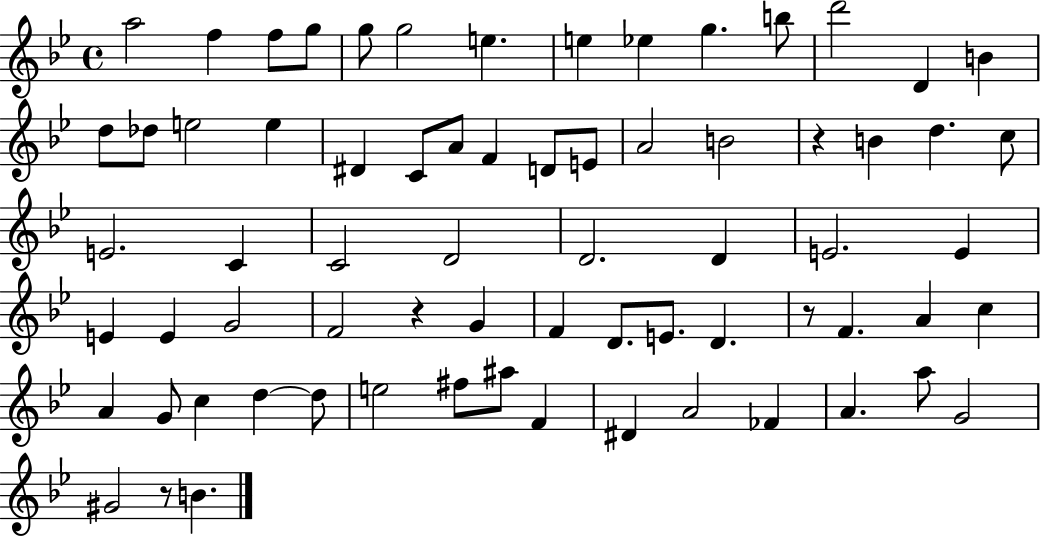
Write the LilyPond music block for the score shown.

{
  \clef treble
  \time 4/4
  \defaultTimeSignature
  \key bes \major
  a''2 f''4 f''8 g''8 | g''8 g''2 e''4. | e''4 ees''4 g''4. b''8 | d'''2 d'4 b'4 | \break d''8 des''8 e''2 e''4 | dis'4 c'8 a'8 f'4 d'8 e'8 | a'2 b'2 | r4 b'4 d''4. c''8 | \break e'2. c'4 | c'2 d'2 | d'2. d'4 | e'2. e'4 | \break e'4 e'4 g'2 | f'2 r4 g'4 | f'4 d'8. e'8. d'4. | r8 f'4. a'4 c''4 | \break a'4 g'8 c''4 d''4~ d''8 | e''2 fis''8 ais''8 f'4 | dis'4 a'2 fes'4 | a'4. a''8 g'2 | \break gis'2 r8 b'4. | \bar "|."
}